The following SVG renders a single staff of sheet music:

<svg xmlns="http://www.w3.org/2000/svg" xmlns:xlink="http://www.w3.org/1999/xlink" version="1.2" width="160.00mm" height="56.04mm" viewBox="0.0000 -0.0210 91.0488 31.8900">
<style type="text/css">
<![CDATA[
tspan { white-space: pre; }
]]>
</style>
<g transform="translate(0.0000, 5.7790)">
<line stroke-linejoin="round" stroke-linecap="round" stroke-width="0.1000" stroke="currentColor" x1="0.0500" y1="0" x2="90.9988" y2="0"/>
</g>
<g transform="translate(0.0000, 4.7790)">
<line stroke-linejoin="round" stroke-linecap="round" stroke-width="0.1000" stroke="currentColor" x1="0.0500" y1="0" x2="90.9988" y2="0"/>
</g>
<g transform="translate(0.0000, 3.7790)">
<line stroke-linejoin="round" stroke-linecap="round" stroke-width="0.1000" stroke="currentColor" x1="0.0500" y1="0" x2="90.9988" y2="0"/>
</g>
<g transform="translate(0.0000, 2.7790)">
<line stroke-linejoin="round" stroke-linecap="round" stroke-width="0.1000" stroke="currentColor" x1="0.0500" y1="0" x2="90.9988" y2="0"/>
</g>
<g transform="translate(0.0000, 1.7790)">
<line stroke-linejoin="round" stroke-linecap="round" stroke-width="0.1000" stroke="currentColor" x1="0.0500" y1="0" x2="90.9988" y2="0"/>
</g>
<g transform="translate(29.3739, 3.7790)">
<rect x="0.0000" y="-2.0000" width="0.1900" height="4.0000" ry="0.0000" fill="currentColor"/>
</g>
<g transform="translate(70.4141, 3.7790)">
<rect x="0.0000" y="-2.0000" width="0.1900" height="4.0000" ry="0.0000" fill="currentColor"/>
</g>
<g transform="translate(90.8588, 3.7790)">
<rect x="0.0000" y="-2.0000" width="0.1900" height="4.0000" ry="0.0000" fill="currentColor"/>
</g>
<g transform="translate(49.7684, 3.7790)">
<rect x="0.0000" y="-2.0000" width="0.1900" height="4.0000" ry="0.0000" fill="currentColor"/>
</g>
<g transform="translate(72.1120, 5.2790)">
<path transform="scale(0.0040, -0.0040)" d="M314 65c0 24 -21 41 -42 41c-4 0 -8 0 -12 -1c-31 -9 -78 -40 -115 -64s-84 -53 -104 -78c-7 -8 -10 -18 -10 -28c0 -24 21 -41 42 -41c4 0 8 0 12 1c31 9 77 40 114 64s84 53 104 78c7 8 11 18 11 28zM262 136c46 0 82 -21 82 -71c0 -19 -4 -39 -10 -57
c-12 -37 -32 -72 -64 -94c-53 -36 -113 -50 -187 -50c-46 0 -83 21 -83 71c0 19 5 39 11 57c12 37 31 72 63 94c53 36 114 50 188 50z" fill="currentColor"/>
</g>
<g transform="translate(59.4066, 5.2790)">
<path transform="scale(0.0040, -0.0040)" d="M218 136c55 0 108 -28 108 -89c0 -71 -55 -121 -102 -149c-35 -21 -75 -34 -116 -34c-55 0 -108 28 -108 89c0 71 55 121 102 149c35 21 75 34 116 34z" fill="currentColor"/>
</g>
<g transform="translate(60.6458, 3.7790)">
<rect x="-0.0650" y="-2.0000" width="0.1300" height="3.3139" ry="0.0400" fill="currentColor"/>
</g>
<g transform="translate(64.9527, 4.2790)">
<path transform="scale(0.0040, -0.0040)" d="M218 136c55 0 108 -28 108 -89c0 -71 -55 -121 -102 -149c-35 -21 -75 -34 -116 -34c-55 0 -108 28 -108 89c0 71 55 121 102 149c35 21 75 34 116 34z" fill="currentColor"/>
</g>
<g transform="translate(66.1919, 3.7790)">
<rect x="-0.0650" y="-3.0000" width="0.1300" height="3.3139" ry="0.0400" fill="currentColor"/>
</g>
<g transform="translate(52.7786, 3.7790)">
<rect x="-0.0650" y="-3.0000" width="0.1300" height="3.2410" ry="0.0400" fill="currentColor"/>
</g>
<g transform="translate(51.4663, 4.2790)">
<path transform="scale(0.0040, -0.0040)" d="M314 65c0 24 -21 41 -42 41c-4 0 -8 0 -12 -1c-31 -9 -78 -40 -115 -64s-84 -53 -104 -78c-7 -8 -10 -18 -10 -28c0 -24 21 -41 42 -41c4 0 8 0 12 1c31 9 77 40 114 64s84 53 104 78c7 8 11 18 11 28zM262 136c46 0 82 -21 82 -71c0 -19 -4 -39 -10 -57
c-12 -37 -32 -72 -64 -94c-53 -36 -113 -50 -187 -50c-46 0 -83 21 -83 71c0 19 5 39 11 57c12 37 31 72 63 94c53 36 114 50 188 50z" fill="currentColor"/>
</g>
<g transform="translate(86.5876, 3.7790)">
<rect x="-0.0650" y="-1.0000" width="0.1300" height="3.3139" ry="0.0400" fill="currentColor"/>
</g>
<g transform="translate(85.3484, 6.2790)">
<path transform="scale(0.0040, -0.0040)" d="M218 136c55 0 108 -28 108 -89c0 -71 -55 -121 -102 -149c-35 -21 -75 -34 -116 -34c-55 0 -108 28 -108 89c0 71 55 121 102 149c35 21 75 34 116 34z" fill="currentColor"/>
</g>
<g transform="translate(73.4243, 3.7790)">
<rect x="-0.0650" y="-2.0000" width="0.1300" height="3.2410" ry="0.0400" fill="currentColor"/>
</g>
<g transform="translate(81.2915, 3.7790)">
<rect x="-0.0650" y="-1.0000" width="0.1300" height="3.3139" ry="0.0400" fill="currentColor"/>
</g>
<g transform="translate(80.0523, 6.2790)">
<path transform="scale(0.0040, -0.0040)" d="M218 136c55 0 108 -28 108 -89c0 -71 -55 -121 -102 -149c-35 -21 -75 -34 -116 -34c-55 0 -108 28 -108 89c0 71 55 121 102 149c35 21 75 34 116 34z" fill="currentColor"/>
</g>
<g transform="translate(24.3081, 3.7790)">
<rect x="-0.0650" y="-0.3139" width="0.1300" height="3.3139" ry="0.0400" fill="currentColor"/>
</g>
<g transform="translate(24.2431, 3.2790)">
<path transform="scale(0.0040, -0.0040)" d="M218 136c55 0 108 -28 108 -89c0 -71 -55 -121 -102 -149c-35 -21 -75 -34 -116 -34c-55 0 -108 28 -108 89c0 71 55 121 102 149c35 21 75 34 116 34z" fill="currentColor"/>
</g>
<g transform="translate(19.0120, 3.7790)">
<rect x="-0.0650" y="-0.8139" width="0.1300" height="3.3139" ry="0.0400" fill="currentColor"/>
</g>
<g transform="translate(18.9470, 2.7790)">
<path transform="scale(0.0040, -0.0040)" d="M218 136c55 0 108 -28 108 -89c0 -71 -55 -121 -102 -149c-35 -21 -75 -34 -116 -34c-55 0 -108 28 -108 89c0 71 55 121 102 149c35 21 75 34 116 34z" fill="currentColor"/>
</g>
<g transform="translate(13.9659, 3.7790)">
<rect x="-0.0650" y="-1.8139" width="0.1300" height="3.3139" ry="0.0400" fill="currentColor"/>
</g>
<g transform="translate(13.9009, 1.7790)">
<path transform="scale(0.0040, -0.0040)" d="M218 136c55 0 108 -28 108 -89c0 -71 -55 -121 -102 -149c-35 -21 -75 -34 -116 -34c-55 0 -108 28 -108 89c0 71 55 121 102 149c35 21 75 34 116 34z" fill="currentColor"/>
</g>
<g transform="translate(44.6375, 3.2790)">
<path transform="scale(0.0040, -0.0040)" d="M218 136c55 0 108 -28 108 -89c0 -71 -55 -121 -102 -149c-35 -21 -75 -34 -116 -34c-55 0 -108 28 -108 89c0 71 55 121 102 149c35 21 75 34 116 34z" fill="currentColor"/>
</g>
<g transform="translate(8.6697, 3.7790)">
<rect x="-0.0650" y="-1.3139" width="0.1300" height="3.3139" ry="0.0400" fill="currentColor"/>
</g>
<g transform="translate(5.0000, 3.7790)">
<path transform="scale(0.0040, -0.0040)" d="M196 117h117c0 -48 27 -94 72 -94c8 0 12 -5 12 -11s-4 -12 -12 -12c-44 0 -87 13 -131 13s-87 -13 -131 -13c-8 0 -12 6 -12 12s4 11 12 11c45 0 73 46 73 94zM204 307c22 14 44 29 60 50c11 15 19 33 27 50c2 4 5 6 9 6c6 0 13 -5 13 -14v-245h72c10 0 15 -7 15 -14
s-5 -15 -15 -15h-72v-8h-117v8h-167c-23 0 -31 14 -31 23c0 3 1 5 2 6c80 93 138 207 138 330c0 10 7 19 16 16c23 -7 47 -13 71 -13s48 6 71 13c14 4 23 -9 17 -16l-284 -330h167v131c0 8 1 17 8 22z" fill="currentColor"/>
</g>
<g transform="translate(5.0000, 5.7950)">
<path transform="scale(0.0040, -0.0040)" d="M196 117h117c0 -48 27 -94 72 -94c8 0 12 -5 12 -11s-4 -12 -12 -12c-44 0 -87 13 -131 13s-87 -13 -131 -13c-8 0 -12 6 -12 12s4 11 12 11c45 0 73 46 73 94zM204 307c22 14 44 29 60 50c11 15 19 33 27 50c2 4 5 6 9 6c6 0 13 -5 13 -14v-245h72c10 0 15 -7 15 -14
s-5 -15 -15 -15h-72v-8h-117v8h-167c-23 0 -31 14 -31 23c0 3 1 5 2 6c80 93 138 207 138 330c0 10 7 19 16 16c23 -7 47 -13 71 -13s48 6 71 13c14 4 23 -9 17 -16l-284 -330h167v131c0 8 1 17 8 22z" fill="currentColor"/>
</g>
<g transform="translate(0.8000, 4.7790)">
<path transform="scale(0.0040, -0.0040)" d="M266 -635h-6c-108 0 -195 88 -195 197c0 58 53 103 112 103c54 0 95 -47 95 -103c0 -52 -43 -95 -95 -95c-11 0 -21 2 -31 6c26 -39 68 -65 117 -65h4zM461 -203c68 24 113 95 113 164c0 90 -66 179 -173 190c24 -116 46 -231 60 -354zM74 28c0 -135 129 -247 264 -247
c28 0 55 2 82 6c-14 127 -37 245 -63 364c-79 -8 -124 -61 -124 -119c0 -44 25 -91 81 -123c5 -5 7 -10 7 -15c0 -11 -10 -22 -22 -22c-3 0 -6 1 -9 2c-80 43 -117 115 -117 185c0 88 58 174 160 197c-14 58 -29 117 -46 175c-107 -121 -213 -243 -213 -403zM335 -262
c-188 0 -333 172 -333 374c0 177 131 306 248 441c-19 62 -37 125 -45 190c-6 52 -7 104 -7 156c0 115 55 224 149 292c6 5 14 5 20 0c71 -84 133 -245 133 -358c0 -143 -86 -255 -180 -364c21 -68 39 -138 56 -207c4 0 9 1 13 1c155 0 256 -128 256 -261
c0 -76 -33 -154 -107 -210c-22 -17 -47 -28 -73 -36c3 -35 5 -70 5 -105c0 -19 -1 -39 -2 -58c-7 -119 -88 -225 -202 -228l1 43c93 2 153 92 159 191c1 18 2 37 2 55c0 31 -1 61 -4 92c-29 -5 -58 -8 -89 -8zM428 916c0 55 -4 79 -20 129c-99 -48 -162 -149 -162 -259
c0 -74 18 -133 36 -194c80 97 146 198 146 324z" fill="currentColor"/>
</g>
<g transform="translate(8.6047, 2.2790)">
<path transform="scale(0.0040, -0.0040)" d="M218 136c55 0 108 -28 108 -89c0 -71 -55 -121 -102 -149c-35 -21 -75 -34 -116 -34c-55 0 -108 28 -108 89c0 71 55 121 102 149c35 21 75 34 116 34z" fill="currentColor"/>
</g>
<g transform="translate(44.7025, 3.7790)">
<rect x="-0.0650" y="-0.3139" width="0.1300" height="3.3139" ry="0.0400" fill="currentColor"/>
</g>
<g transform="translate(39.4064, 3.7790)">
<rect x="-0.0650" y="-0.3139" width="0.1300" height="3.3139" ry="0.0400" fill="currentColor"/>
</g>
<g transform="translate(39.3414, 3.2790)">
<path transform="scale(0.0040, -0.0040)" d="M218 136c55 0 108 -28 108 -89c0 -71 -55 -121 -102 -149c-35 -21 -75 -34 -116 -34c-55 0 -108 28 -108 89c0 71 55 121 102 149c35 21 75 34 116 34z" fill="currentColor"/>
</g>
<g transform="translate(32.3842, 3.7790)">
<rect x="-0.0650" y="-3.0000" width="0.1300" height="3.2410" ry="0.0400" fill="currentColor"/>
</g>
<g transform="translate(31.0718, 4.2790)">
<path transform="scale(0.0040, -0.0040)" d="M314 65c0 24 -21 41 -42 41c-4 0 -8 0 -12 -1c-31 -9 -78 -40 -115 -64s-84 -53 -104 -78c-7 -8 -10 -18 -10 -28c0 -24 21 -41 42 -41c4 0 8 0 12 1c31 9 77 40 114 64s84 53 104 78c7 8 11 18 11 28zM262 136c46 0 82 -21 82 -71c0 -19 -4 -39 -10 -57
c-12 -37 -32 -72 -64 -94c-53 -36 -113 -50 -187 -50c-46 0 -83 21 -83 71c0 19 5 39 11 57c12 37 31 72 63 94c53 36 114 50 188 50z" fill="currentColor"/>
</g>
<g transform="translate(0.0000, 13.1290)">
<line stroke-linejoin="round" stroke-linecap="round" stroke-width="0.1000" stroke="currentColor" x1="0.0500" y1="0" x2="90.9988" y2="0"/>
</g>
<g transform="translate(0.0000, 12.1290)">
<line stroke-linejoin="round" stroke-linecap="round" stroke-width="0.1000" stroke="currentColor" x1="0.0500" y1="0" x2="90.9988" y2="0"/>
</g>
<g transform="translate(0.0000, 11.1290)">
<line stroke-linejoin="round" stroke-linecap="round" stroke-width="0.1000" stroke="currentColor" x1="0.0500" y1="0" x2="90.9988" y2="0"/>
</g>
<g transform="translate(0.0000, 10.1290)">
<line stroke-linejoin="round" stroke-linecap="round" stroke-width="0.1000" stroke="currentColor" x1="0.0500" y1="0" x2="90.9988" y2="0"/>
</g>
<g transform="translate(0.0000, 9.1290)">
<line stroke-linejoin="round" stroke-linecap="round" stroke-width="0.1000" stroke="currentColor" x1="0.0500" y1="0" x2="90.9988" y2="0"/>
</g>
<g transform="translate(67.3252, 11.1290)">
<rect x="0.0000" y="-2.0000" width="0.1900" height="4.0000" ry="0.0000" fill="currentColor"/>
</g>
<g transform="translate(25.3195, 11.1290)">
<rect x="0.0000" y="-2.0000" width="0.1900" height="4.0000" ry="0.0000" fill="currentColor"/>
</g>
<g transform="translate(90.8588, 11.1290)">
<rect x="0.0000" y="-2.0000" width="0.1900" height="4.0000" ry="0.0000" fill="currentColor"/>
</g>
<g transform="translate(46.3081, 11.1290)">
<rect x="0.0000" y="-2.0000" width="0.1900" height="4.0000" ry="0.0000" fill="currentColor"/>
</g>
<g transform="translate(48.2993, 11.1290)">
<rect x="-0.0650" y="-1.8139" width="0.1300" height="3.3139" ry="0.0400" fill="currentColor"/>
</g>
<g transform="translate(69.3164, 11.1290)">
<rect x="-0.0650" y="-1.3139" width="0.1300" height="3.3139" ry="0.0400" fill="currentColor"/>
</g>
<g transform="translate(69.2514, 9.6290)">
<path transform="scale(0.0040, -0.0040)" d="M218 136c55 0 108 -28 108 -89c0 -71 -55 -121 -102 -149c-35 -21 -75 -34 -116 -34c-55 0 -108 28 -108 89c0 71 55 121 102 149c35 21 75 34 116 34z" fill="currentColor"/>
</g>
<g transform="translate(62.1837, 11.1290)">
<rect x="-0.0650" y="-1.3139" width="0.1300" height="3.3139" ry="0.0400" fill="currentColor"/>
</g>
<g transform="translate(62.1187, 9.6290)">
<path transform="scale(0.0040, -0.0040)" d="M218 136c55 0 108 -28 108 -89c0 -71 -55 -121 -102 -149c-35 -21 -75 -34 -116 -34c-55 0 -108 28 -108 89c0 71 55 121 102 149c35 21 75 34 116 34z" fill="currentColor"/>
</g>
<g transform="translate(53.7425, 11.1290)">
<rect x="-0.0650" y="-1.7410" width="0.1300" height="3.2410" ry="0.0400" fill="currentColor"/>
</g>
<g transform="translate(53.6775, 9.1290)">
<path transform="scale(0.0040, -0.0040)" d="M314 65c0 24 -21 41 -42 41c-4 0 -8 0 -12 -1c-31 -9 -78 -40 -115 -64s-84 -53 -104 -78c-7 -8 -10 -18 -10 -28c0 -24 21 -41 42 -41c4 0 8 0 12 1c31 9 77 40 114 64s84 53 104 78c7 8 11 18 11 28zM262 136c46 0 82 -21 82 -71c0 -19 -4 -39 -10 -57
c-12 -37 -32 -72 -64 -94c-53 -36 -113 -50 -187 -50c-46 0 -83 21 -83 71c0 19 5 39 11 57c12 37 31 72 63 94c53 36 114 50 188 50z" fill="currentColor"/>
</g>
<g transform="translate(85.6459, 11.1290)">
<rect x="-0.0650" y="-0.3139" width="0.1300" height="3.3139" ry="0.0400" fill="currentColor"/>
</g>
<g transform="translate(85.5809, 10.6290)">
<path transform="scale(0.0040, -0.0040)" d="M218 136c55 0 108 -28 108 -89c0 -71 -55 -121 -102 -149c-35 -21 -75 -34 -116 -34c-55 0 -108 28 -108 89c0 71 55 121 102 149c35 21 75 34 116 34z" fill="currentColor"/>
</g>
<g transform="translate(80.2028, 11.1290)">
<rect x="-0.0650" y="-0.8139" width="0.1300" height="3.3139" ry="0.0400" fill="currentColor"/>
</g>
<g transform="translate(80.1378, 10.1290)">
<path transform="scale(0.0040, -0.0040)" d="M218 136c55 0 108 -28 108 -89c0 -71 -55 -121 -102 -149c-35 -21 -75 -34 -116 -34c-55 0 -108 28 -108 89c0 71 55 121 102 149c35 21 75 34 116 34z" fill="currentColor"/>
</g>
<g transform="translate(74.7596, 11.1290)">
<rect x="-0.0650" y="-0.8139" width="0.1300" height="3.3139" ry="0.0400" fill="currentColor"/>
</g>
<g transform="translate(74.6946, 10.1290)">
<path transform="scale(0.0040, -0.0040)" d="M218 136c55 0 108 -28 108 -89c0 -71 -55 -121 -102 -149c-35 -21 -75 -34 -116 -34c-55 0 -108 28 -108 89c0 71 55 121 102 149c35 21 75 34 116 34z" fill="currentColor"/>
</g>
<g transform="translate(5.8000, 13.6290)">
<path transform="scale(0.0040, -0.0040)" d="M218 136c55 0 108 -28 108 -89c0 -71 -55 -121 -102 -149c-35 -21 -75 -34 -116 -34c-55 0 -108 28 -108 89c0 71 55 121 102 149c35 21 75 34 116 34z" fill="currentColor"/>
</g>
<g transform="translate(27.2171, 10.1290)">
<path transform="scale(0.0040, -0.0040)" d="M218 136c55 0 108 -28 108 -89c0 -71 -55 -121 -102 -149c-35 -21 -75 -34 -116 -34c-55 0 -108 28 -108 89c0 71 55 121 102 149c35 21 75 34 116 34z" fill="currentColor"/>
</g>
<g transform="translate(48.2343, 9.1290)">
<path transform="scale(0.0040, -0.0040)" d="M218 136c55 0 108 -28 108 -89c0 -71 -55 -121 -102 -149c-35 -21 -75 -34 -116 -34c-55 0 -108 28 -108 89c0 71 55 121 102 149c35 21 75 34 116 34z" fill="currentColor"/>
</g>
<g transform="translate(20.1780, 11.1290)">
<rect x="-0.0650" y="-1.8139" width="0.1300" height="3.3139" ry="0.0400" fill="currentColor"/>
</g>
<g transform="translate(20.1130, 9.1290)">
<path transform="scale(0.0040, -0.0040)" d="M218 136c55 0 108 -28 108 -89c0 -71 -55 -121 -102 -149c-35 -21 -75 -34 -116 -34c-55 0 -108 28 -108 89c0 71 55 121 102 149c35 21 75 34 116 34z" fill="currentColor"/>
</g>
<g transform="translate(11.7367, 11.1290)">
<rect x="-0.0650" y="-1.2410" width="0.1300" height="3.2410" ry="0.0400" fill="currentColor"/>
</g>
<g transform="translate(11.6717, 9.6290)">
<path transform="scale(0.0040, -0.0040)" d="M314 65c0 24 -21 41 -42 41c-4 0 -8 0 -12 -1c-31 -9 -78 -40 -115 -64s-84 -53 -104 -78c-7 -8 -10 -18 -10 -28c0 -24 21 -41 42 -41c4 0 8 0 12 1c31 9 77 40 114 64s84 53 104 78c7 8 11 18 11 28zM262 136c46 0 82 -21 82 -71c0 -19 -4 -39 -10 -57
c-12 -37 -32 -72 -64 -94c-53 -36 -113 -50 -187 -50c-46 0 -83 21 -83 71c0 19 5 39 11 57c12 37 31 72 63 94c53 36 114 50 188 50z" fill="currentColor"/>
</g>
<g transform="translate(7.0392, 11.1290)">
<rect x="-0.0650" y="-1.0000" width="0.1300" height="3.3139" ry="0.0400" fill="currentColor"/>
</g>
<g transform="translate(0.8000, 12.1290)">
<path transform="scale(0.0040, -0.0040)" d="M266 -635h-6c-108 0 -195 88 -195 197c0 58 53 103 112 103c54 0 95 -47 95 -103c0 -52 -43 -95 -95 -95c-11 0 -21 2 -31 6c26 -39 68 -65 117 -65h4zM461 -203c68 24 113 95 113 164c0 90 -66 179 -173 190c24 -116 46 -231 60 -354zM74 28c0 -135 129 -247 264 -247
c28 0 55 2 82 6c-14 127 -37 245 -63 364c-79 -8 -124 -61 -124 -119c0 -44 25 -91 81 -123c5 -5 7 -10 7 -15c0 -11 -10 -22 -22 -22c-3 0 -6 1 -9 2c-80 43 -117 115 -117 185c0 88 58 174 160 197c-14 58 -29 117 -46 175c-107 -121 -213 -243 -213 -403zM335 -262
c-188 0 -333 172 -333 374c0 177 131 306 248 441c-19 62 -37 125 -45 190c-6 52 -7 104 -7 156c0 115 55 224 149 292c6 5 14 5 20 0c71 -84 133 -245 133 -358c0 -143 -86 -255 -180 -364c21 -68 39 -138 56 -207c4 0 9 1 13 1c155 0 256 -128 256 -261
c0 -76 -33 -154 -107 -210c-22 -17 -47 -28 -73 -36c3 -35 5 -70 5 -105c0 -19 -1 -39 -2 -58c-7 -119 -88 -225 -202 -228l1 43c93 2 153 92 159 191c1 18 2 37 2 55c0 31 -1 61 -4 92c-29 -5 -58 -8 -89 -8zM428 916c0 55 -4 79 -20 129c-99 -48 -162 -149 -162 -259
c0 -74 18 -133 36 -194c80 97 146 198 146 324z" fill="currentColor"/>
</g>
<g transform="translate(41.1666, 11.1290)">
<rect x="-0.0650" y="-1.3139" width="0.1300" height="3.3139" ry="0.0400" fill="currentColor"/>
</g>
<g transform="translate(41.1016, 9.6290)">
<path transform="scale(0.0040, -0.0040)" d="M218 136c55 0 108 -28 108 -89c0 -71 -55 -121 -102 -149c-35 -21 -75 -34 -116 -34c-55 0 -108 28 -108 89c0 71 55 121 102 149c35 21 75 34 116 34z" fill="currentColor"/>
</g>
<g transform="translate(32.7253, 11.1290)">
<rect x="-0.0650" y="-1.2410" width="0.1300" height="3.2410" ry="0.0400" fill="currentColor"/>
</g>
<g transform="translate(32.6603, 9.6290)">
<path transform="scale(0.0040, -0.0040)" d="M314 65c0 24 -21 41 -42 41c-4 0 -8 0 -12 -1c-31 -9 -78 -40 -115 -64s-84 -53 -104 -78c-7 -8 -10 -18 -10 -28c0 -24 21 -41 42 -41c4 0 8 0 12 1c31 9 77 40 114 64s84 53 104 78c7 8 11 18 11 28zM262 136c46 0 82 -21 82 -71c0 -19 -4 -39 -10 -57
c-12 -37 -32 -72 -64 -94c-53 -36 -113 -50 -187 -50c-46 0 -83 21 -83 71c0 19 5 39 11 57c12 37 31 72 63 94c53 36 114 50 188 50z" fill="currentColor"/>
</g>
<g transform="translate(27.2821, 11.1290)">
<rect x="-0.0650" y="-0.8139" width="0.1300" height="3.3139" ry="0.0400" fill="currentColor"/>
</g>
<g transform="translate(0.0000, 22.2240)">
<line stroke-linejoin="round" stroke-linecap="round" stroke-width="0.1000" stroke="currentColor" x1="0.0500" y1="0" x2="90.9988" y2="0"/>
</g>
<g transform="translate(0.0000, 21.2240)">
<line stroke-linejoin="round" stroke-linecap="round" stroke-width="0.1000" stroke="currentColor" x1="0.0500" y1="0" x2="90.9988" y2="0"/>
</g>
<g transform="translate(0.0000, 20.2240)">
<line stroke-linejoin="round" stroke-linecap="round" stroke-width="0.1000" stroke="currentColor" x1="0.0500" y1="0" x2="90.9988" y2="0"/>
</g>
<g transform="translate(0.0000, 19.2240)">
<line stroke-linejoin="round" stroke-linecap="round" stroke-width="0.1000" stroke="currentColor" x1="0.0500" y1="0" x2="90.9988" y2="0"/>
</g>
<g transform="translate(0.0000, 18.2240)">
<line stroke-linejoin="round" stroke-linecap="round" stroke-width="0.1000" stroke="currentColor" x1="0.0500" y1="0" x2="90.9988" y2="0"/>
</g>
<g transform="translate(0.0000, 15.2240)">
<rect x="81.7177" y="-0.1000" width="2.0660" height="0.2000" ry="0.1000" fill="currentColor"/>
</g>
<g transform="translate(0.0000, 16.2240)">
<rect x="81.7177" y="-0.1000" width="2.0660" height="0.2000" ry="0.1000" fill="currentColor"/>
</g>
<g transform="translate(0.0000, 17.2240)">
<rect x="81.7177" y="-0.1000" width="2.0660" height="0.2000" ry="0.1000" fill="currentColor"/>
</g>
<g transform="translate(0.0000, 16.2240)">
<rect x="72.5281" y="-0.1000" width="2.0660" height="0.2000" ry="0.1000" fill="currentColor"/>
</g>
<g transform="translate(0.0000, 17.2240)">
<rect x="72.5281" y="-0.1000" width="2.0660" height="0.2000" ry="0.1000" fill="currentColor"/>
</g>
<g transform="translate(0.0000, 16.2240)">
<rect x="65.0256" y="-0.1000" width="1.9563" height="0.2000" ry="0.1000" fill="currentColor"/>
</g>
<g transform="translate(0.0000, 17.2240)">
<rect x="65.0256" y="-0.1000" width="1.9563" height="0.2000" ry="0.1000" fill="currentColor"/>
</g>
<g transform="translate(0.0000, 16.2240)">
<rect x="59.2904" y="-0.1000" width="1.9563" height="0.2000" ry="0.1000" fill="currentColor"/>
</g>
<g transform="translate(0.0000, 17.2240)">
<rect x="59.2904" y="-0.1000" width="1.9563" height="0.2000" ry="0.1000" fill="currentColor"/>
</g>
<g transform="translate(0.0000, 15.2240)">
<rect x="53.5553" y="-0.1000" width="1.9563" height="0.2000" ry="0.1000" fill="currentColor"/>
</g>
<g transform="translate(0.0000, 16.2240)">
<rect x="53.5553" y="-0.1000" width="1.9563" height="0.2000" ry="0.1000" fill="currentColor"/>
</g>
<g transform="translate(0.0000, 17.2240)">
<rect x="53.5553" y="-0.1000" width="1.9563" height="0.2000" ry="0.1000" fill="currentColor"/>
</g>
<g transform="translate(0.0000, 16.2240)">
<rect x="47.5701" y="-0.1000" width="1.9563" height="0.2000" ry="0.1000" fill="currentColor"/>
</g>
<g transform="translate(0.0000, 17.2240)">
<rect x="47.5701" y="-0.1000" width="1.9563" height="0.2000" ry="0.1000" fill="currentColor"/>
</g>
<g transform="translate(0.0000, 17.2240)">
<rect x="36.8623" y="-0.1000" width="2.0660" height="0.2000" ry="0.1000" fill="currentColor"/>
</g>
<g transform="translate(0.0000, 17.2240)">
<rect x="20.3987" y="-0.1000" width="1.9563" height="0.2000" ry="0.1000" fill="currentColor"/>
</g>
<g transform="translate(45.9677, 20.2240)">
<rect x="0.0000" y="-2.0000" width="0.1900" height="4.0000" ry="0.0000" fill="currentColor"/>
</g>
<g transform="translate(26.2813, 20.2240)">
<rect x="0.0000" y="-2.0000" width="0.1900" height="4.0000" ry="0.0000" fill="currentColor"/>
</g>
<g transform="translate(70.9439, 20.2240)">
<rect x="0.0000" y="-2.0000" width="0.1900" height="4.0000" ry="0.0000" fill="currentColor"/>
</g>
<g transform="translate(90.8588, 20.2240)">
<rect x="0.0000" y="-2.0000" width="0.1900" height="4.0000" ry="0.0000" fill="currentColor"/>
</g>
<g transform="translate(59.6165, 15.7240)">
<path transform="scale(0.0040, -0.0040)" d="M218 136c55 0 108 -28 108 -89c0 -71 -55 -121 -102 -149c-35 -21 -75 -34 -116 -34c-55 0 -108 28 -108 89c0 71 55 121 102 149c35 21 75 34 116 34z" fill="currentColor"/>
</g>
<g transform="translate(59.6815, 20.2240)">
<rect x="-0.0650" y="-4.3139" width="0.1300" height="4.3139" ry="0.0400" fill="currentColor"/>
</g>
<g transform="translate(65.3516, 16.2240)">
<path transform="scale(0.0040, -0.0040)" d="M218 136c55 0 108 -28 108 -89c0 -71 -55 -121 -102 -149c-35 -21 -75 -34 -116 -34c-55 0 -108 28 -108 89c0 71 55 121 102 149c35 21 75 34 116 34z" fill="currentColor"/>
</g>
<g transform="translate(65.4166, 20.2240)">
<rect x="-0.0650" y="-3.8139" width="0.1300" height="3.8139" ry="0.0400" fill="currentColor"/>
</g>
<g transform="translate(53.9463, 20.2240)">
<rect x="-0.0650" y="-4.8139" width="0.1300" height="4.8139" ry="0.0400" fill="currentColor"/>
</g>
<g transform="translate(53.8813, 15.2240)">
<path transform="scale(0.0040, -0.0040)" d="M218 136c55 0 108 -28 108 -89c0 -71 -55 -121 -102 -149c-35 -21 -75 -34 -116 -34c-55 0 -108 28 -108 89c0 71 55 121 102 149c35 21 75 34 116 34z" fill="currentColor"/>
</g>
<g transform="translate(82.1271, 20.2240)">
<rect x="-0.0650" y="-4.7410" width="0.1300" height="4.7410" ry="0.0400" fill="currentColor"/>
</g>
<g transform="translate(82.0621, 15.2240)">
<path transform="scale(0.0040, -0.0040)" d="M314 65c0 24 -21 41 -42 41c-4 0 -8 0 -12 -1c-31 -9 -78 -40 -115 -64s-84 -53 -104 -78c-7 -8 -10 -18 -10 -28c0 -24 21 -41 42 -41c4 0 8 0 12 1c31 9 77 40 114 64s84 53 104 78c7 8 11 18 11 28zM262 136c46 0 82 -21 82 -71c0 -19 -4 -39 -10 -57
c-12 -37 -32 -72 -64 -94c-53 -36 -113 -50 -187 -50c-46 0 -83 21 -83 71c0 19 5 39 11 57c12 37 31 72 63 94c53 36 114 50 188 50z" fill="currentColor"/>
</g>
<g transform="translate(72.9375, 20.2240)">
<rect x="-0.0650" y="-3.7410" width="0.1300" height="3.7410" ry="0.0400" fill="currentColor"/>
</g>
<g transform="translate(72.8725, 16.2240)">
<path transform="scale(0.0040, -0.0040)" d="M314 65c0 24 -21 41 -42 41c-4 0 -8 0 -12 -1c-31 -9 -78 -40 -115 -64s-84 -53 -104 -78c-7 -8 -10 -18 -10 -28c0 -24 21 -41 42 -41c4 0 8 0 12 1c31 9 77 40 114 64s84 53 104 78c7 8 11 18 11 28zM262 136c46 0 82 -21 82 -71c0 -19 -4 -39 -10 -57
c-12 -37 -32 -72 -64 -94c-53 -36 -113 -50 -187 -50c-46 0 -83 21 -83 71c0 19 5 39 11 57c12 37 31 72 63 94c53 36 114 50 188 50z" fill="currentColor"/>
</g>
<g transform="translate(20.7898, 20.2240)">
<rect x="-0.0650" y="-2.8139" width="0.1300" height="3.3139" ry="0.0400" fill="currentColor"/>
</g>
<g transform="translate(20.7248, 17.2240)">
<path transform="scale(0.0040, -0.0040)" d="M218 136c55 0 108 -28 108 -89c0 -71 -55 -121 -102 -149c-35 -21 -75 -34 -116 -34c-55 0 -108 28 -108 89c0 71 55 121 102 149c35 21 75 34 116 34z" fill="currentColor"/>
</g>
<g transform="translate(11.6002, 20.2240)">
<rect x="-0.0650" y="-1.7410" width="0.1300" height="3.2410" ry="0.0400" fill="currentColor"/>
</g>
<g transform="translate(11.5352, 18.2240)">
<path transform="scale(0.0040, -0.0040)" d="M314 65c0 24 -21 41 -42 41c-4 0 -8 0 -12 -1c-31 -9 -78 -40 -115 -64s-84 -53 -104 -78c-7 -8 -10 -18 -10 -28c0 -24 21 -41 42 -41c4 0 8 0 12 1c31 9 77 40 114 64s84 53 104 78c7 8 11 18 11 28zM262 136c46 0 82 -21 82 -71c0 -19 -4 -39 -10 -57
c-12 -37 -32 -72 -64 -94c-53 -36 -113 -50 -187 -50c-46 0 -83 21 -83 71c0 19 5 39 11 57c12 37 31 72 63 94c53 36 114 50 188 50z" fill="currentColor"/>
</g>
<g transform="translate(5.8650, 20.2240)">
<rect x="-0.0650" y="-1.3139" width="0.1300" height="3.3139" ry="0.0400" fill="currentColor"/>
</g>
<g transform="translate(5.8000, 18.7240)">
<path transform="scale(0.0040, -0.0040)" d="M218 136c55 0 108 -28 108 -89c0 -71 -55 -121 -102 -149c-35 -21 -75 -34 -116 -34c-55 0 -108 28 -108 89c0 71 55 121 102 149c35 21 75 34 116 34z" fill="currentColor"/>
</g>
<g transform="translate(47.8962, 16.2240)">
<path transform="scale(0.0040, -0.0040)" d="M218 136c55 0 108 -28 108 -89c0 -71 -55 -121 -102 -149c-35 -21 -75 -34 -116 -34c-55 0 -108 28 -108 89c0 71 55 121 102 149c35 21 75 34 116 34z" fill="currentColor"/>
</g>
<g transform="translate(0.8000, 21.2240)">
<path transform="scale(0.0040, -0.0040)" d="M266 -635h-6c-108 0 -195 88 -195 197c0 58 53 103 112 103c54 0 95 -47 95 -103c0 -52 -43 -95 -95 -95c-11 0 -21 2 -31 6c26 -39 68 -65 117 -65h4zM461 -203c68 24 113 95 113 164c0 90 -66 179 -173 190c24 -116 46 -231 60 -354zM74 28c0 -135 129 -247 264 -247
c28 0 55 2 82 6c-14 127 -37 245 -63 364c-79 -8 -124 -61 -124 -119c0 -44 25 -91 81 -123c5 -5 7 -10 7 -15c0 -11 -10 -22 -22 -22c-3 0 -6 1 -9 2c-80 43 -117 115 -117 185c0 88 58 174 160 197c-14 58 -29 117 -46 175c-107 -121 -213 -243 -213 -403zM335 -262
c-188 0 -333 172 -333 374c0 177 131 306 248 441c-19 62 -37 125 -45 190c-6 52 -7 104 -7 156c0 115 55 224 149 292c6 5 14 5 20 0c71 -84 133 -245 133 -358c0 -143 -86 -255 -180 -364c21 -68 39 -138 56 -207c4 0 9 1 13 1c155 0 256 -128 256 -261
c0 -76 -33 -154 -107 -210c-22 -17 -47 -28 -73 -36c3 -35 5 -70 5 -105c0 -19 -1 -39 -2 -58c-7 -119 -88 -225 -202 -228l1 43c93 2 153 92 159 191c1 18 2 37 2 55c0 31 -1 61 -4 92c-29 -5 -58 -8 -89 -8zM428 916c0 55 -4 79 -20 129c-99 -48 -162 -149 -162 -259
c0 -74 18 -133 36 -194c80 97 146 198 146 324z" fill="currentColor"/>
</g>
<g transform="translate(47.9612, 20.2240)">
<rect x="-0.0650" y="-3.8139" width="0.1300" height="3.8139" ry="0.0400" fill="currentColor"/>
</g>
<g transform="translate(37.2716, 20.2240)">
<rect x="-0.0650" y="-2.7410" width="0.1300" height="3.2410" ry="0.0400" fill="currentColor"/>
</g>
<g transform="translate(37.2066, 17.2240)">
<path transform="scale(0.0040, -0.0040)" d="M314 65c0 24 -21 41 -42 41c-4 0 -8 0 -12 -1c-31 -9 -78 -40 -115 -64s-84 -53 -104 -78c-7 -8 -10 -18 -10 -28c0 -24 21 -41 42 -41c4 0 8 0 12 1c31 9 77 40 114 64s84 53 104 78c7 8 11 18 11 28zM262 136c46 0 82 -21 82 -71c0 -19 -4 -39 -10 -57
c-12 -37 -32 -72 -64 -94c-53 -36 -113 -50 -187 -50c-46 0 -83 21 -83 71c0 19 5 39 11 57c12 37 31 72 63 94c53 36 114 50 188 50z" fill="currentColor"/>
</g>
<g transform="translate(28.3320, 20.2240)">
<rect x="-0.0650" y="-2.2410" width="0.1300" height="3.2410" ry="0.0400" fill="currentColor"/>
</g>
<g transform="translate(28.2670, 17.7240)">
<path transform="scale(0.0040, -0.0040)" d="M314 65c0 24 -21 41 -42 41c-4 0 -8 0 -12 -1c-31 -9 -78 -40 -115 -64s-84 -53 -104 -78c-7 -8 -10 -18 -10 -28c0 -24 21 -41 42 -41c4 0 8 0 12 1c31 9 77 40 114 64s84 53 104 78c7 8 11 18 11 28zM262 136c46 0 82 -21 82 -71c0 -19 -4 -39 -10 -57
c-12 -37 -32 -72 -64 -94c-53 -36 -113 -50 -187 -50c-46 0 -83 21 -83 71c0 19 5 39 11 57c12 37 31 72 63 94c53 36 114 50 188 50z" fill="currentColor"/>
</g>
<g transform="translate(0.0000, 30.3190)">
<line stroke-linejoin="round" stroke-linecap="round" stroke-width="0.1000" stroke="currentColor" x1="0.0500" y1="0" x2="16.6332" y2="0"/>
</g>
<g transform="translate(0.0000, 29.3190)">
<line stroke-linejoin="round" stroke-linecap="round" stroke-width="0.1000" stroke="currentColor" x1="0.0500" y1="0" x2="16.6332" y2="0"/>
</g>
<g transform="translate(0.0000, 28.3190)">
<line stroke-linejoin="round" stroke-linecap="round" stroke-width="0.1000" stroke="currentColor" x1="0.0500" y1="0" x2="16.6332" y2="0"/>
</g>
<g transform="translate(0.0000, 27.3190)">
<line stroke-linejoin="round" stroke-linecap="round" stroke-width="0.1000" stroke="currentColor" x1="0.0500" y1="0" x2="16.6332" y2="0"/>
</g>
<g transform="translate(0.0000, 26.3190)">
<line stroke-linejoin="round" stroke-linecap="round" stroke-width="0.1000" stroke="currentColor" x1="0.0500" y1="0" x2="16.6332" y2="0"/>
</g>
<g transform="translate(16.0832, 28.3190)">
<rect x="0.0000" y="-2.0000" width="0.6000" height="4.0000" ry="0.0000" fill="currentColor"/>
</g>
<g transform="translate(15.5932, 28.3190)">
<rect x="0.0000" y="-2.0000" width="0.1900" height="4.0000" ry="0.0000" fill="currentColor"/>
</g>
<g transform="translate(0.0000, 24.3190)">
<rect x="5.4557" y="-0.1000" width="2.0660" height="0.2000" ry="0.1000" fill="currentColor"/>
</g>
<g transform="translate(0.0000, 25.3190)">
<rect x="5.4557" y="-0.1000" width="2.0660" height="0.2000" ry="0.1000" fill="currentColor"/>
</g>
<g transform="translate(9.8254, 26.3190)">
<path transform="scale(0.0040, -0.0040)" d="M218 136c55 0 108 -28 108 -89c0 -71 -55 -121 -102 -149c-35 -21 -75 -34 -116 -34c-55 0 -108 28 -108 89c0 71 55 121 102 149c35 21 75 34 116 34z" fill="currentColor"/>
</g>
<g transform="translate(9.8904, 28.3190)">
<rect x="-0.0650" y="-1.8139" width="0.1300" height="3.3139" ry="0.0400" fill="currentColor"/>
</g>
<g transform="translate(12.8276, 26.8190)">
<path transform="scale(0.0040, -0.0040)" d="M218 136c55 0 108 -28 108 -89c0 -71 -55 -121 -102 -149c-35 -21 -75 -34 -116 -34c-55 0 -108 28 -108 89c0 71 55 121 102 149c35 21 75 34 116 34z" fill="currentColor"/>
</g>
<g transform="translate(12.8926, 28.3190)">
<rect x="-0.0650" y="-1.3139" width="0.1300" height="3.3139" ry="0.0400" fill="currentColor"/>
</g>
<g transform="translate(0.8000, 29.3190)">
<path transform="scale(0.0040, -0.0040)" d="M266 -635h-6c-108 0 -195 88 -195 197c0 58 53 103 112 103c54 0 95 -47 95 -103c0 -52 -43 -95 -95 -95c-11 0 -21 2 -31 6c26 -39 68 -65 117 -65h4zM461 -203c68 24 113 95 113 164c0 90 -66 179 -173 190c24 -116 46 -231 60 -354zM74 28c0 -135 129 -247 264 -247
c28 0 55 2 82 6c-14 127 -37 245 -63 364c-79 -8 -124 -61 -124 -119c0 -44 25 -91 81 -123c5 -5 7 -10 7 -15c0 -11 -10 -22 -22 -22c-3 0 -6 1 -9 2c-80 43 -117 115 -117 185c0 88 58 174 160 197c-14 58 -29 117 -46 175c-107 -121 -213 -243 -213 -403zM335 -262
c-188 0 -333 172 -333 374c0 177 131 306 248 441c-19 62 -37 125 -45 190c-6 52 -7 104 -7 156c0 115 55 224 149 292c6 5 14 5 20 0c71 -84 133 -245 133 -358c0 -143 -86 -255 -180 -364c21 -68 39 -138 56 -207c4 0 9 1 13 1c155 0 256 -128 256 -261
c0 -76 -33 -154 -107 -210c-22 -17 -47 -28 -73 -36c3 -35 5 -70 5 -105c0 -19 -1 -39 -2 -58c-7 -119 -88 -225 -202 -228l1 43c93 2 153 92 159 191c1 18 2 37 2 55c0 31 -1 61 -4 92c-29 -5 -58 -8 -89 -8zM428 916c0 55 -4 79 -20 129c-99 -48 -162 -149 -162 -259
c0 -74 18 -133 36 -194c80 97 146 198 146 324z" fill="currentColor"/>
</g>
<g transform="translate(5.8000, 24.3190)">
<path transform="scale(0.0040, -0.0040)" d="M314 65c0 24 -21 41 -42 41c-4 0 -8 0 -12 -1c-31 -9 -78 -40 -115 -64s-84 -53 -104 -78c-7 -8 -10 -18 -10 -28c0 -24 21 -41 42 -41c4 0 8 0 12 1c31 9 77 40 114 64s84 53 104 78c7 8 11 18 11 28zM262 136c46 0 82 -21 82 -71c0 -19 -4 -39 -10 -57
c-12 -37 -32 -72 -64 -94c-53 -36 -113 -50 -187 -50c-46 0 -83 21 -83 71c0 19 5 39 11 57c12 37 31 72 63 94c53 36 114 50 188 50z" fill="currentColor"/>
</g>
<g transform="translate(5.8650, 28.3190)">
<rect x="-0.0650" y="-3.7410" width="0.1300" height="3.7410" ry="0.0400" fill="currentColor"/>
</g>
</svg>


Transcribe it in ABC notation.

X:1
T:
M:4/4
L:1/8
K:C
e2 f2 d2 c2 | A4 c2 c2 | A4 F2 A2 | F4 D2 D2 |
D2 e4 f2 | d2 e4 e2 | f2 f4 e2 | e2 d2 d2 c2 |
e2 f4 a2 | g4 a4 | c'2 e'2 d'2 c'2 | c'4 e'4 |
c'4 f2 e2 |]